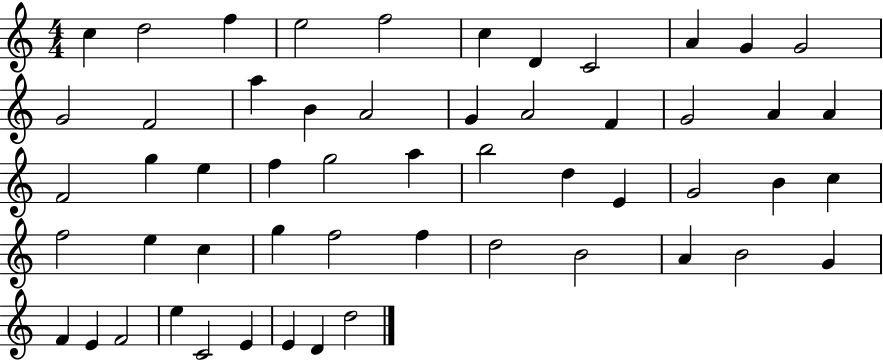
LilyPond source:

{
  \clef treble
  \numericTimeSignature
  \time 4/4
  \key c \major
  c''4 d''2 f''4 | e''2 f''2 | c''4 d'4 c'2 | a'4 g'4 g'2 | \break g'2 f'2 | a''4 b'4 a'2 | g'4 a'2 f'4 | g'2 a'4 a'4 | \break f'2 g''4 e''4 | f''4 g''2 a''4 | b''2 d''4 e'4 | g'2 b'4 c''4 | \break f''2 e''4 c''4 | g''4 f''2 f''4 | d''2 b'2 | a'4 b'2 g'4 | \break f'4 e'4 f'2 | e''4 c'2 e'4 | e'4 d'4 d''2 | \bar "|."
}